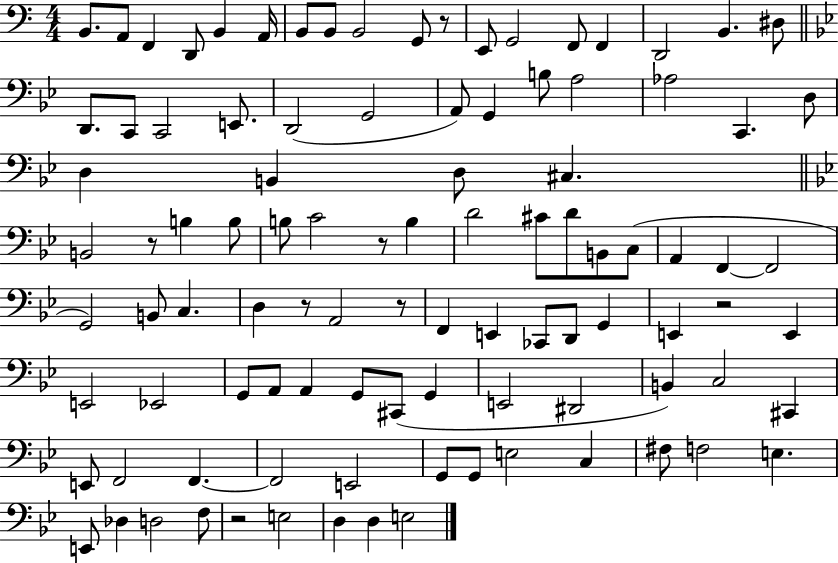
X:1
T:
M:4/4
L:1/8
K:C clef=bass
B,,3/2 A,, F,,2 D,, B,,2 A,,/2 | B,, B,, B,,4 G,, z | E,, G,,4 F,, F,,2 | D,,4 B,,3 ^D, ||
K:Bb clef=bass
D,,3/2 C,, C,,4 =E,,3/2 | (D,,4 G,,4 | A,,) G,,2 =B, A,4 | _A,4 C,,3 D, |
D,2 =B,,2 D, ^C,3 ||
K:Gm clef=bass
=B,,4 z =B,2 =B, | =B, C4 z =B,2 | D4 ^C D =B,, (=C, | A,,2 F,,2- F,,4 |
G,,4) =B,, C,3 | D,2 z A,,4 z | F,,2 =E,,2 _C,, D,, G,,2 | =E,,2 z4 =E,,2 |
=E,,4 _E,,4 | G,, A,, A,,2 G,, (^C,, G,,2 | =E,,4 ^D,,4 | =B,,2) C,4 ^C,,2 |
=E,, F,,4 F,,3- | F,,4 =E,,4 | G,, G,, =E,4 C,2 | ^F, =F,4 =E,3 |
=E,, _D,2 =D,4 F, | z4 =E,4 | D,2 D,2 =E,4 |]